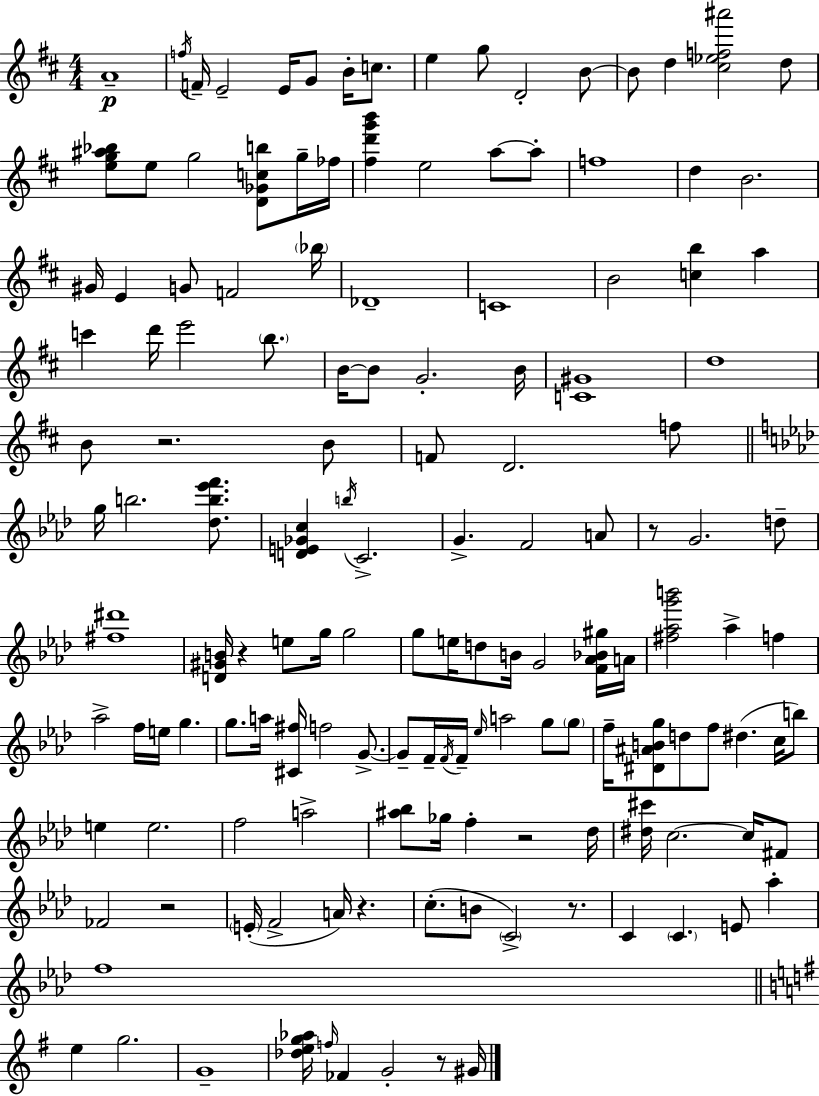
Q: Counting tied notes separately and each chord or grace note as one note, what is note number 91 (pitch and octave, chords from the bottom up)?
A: F4